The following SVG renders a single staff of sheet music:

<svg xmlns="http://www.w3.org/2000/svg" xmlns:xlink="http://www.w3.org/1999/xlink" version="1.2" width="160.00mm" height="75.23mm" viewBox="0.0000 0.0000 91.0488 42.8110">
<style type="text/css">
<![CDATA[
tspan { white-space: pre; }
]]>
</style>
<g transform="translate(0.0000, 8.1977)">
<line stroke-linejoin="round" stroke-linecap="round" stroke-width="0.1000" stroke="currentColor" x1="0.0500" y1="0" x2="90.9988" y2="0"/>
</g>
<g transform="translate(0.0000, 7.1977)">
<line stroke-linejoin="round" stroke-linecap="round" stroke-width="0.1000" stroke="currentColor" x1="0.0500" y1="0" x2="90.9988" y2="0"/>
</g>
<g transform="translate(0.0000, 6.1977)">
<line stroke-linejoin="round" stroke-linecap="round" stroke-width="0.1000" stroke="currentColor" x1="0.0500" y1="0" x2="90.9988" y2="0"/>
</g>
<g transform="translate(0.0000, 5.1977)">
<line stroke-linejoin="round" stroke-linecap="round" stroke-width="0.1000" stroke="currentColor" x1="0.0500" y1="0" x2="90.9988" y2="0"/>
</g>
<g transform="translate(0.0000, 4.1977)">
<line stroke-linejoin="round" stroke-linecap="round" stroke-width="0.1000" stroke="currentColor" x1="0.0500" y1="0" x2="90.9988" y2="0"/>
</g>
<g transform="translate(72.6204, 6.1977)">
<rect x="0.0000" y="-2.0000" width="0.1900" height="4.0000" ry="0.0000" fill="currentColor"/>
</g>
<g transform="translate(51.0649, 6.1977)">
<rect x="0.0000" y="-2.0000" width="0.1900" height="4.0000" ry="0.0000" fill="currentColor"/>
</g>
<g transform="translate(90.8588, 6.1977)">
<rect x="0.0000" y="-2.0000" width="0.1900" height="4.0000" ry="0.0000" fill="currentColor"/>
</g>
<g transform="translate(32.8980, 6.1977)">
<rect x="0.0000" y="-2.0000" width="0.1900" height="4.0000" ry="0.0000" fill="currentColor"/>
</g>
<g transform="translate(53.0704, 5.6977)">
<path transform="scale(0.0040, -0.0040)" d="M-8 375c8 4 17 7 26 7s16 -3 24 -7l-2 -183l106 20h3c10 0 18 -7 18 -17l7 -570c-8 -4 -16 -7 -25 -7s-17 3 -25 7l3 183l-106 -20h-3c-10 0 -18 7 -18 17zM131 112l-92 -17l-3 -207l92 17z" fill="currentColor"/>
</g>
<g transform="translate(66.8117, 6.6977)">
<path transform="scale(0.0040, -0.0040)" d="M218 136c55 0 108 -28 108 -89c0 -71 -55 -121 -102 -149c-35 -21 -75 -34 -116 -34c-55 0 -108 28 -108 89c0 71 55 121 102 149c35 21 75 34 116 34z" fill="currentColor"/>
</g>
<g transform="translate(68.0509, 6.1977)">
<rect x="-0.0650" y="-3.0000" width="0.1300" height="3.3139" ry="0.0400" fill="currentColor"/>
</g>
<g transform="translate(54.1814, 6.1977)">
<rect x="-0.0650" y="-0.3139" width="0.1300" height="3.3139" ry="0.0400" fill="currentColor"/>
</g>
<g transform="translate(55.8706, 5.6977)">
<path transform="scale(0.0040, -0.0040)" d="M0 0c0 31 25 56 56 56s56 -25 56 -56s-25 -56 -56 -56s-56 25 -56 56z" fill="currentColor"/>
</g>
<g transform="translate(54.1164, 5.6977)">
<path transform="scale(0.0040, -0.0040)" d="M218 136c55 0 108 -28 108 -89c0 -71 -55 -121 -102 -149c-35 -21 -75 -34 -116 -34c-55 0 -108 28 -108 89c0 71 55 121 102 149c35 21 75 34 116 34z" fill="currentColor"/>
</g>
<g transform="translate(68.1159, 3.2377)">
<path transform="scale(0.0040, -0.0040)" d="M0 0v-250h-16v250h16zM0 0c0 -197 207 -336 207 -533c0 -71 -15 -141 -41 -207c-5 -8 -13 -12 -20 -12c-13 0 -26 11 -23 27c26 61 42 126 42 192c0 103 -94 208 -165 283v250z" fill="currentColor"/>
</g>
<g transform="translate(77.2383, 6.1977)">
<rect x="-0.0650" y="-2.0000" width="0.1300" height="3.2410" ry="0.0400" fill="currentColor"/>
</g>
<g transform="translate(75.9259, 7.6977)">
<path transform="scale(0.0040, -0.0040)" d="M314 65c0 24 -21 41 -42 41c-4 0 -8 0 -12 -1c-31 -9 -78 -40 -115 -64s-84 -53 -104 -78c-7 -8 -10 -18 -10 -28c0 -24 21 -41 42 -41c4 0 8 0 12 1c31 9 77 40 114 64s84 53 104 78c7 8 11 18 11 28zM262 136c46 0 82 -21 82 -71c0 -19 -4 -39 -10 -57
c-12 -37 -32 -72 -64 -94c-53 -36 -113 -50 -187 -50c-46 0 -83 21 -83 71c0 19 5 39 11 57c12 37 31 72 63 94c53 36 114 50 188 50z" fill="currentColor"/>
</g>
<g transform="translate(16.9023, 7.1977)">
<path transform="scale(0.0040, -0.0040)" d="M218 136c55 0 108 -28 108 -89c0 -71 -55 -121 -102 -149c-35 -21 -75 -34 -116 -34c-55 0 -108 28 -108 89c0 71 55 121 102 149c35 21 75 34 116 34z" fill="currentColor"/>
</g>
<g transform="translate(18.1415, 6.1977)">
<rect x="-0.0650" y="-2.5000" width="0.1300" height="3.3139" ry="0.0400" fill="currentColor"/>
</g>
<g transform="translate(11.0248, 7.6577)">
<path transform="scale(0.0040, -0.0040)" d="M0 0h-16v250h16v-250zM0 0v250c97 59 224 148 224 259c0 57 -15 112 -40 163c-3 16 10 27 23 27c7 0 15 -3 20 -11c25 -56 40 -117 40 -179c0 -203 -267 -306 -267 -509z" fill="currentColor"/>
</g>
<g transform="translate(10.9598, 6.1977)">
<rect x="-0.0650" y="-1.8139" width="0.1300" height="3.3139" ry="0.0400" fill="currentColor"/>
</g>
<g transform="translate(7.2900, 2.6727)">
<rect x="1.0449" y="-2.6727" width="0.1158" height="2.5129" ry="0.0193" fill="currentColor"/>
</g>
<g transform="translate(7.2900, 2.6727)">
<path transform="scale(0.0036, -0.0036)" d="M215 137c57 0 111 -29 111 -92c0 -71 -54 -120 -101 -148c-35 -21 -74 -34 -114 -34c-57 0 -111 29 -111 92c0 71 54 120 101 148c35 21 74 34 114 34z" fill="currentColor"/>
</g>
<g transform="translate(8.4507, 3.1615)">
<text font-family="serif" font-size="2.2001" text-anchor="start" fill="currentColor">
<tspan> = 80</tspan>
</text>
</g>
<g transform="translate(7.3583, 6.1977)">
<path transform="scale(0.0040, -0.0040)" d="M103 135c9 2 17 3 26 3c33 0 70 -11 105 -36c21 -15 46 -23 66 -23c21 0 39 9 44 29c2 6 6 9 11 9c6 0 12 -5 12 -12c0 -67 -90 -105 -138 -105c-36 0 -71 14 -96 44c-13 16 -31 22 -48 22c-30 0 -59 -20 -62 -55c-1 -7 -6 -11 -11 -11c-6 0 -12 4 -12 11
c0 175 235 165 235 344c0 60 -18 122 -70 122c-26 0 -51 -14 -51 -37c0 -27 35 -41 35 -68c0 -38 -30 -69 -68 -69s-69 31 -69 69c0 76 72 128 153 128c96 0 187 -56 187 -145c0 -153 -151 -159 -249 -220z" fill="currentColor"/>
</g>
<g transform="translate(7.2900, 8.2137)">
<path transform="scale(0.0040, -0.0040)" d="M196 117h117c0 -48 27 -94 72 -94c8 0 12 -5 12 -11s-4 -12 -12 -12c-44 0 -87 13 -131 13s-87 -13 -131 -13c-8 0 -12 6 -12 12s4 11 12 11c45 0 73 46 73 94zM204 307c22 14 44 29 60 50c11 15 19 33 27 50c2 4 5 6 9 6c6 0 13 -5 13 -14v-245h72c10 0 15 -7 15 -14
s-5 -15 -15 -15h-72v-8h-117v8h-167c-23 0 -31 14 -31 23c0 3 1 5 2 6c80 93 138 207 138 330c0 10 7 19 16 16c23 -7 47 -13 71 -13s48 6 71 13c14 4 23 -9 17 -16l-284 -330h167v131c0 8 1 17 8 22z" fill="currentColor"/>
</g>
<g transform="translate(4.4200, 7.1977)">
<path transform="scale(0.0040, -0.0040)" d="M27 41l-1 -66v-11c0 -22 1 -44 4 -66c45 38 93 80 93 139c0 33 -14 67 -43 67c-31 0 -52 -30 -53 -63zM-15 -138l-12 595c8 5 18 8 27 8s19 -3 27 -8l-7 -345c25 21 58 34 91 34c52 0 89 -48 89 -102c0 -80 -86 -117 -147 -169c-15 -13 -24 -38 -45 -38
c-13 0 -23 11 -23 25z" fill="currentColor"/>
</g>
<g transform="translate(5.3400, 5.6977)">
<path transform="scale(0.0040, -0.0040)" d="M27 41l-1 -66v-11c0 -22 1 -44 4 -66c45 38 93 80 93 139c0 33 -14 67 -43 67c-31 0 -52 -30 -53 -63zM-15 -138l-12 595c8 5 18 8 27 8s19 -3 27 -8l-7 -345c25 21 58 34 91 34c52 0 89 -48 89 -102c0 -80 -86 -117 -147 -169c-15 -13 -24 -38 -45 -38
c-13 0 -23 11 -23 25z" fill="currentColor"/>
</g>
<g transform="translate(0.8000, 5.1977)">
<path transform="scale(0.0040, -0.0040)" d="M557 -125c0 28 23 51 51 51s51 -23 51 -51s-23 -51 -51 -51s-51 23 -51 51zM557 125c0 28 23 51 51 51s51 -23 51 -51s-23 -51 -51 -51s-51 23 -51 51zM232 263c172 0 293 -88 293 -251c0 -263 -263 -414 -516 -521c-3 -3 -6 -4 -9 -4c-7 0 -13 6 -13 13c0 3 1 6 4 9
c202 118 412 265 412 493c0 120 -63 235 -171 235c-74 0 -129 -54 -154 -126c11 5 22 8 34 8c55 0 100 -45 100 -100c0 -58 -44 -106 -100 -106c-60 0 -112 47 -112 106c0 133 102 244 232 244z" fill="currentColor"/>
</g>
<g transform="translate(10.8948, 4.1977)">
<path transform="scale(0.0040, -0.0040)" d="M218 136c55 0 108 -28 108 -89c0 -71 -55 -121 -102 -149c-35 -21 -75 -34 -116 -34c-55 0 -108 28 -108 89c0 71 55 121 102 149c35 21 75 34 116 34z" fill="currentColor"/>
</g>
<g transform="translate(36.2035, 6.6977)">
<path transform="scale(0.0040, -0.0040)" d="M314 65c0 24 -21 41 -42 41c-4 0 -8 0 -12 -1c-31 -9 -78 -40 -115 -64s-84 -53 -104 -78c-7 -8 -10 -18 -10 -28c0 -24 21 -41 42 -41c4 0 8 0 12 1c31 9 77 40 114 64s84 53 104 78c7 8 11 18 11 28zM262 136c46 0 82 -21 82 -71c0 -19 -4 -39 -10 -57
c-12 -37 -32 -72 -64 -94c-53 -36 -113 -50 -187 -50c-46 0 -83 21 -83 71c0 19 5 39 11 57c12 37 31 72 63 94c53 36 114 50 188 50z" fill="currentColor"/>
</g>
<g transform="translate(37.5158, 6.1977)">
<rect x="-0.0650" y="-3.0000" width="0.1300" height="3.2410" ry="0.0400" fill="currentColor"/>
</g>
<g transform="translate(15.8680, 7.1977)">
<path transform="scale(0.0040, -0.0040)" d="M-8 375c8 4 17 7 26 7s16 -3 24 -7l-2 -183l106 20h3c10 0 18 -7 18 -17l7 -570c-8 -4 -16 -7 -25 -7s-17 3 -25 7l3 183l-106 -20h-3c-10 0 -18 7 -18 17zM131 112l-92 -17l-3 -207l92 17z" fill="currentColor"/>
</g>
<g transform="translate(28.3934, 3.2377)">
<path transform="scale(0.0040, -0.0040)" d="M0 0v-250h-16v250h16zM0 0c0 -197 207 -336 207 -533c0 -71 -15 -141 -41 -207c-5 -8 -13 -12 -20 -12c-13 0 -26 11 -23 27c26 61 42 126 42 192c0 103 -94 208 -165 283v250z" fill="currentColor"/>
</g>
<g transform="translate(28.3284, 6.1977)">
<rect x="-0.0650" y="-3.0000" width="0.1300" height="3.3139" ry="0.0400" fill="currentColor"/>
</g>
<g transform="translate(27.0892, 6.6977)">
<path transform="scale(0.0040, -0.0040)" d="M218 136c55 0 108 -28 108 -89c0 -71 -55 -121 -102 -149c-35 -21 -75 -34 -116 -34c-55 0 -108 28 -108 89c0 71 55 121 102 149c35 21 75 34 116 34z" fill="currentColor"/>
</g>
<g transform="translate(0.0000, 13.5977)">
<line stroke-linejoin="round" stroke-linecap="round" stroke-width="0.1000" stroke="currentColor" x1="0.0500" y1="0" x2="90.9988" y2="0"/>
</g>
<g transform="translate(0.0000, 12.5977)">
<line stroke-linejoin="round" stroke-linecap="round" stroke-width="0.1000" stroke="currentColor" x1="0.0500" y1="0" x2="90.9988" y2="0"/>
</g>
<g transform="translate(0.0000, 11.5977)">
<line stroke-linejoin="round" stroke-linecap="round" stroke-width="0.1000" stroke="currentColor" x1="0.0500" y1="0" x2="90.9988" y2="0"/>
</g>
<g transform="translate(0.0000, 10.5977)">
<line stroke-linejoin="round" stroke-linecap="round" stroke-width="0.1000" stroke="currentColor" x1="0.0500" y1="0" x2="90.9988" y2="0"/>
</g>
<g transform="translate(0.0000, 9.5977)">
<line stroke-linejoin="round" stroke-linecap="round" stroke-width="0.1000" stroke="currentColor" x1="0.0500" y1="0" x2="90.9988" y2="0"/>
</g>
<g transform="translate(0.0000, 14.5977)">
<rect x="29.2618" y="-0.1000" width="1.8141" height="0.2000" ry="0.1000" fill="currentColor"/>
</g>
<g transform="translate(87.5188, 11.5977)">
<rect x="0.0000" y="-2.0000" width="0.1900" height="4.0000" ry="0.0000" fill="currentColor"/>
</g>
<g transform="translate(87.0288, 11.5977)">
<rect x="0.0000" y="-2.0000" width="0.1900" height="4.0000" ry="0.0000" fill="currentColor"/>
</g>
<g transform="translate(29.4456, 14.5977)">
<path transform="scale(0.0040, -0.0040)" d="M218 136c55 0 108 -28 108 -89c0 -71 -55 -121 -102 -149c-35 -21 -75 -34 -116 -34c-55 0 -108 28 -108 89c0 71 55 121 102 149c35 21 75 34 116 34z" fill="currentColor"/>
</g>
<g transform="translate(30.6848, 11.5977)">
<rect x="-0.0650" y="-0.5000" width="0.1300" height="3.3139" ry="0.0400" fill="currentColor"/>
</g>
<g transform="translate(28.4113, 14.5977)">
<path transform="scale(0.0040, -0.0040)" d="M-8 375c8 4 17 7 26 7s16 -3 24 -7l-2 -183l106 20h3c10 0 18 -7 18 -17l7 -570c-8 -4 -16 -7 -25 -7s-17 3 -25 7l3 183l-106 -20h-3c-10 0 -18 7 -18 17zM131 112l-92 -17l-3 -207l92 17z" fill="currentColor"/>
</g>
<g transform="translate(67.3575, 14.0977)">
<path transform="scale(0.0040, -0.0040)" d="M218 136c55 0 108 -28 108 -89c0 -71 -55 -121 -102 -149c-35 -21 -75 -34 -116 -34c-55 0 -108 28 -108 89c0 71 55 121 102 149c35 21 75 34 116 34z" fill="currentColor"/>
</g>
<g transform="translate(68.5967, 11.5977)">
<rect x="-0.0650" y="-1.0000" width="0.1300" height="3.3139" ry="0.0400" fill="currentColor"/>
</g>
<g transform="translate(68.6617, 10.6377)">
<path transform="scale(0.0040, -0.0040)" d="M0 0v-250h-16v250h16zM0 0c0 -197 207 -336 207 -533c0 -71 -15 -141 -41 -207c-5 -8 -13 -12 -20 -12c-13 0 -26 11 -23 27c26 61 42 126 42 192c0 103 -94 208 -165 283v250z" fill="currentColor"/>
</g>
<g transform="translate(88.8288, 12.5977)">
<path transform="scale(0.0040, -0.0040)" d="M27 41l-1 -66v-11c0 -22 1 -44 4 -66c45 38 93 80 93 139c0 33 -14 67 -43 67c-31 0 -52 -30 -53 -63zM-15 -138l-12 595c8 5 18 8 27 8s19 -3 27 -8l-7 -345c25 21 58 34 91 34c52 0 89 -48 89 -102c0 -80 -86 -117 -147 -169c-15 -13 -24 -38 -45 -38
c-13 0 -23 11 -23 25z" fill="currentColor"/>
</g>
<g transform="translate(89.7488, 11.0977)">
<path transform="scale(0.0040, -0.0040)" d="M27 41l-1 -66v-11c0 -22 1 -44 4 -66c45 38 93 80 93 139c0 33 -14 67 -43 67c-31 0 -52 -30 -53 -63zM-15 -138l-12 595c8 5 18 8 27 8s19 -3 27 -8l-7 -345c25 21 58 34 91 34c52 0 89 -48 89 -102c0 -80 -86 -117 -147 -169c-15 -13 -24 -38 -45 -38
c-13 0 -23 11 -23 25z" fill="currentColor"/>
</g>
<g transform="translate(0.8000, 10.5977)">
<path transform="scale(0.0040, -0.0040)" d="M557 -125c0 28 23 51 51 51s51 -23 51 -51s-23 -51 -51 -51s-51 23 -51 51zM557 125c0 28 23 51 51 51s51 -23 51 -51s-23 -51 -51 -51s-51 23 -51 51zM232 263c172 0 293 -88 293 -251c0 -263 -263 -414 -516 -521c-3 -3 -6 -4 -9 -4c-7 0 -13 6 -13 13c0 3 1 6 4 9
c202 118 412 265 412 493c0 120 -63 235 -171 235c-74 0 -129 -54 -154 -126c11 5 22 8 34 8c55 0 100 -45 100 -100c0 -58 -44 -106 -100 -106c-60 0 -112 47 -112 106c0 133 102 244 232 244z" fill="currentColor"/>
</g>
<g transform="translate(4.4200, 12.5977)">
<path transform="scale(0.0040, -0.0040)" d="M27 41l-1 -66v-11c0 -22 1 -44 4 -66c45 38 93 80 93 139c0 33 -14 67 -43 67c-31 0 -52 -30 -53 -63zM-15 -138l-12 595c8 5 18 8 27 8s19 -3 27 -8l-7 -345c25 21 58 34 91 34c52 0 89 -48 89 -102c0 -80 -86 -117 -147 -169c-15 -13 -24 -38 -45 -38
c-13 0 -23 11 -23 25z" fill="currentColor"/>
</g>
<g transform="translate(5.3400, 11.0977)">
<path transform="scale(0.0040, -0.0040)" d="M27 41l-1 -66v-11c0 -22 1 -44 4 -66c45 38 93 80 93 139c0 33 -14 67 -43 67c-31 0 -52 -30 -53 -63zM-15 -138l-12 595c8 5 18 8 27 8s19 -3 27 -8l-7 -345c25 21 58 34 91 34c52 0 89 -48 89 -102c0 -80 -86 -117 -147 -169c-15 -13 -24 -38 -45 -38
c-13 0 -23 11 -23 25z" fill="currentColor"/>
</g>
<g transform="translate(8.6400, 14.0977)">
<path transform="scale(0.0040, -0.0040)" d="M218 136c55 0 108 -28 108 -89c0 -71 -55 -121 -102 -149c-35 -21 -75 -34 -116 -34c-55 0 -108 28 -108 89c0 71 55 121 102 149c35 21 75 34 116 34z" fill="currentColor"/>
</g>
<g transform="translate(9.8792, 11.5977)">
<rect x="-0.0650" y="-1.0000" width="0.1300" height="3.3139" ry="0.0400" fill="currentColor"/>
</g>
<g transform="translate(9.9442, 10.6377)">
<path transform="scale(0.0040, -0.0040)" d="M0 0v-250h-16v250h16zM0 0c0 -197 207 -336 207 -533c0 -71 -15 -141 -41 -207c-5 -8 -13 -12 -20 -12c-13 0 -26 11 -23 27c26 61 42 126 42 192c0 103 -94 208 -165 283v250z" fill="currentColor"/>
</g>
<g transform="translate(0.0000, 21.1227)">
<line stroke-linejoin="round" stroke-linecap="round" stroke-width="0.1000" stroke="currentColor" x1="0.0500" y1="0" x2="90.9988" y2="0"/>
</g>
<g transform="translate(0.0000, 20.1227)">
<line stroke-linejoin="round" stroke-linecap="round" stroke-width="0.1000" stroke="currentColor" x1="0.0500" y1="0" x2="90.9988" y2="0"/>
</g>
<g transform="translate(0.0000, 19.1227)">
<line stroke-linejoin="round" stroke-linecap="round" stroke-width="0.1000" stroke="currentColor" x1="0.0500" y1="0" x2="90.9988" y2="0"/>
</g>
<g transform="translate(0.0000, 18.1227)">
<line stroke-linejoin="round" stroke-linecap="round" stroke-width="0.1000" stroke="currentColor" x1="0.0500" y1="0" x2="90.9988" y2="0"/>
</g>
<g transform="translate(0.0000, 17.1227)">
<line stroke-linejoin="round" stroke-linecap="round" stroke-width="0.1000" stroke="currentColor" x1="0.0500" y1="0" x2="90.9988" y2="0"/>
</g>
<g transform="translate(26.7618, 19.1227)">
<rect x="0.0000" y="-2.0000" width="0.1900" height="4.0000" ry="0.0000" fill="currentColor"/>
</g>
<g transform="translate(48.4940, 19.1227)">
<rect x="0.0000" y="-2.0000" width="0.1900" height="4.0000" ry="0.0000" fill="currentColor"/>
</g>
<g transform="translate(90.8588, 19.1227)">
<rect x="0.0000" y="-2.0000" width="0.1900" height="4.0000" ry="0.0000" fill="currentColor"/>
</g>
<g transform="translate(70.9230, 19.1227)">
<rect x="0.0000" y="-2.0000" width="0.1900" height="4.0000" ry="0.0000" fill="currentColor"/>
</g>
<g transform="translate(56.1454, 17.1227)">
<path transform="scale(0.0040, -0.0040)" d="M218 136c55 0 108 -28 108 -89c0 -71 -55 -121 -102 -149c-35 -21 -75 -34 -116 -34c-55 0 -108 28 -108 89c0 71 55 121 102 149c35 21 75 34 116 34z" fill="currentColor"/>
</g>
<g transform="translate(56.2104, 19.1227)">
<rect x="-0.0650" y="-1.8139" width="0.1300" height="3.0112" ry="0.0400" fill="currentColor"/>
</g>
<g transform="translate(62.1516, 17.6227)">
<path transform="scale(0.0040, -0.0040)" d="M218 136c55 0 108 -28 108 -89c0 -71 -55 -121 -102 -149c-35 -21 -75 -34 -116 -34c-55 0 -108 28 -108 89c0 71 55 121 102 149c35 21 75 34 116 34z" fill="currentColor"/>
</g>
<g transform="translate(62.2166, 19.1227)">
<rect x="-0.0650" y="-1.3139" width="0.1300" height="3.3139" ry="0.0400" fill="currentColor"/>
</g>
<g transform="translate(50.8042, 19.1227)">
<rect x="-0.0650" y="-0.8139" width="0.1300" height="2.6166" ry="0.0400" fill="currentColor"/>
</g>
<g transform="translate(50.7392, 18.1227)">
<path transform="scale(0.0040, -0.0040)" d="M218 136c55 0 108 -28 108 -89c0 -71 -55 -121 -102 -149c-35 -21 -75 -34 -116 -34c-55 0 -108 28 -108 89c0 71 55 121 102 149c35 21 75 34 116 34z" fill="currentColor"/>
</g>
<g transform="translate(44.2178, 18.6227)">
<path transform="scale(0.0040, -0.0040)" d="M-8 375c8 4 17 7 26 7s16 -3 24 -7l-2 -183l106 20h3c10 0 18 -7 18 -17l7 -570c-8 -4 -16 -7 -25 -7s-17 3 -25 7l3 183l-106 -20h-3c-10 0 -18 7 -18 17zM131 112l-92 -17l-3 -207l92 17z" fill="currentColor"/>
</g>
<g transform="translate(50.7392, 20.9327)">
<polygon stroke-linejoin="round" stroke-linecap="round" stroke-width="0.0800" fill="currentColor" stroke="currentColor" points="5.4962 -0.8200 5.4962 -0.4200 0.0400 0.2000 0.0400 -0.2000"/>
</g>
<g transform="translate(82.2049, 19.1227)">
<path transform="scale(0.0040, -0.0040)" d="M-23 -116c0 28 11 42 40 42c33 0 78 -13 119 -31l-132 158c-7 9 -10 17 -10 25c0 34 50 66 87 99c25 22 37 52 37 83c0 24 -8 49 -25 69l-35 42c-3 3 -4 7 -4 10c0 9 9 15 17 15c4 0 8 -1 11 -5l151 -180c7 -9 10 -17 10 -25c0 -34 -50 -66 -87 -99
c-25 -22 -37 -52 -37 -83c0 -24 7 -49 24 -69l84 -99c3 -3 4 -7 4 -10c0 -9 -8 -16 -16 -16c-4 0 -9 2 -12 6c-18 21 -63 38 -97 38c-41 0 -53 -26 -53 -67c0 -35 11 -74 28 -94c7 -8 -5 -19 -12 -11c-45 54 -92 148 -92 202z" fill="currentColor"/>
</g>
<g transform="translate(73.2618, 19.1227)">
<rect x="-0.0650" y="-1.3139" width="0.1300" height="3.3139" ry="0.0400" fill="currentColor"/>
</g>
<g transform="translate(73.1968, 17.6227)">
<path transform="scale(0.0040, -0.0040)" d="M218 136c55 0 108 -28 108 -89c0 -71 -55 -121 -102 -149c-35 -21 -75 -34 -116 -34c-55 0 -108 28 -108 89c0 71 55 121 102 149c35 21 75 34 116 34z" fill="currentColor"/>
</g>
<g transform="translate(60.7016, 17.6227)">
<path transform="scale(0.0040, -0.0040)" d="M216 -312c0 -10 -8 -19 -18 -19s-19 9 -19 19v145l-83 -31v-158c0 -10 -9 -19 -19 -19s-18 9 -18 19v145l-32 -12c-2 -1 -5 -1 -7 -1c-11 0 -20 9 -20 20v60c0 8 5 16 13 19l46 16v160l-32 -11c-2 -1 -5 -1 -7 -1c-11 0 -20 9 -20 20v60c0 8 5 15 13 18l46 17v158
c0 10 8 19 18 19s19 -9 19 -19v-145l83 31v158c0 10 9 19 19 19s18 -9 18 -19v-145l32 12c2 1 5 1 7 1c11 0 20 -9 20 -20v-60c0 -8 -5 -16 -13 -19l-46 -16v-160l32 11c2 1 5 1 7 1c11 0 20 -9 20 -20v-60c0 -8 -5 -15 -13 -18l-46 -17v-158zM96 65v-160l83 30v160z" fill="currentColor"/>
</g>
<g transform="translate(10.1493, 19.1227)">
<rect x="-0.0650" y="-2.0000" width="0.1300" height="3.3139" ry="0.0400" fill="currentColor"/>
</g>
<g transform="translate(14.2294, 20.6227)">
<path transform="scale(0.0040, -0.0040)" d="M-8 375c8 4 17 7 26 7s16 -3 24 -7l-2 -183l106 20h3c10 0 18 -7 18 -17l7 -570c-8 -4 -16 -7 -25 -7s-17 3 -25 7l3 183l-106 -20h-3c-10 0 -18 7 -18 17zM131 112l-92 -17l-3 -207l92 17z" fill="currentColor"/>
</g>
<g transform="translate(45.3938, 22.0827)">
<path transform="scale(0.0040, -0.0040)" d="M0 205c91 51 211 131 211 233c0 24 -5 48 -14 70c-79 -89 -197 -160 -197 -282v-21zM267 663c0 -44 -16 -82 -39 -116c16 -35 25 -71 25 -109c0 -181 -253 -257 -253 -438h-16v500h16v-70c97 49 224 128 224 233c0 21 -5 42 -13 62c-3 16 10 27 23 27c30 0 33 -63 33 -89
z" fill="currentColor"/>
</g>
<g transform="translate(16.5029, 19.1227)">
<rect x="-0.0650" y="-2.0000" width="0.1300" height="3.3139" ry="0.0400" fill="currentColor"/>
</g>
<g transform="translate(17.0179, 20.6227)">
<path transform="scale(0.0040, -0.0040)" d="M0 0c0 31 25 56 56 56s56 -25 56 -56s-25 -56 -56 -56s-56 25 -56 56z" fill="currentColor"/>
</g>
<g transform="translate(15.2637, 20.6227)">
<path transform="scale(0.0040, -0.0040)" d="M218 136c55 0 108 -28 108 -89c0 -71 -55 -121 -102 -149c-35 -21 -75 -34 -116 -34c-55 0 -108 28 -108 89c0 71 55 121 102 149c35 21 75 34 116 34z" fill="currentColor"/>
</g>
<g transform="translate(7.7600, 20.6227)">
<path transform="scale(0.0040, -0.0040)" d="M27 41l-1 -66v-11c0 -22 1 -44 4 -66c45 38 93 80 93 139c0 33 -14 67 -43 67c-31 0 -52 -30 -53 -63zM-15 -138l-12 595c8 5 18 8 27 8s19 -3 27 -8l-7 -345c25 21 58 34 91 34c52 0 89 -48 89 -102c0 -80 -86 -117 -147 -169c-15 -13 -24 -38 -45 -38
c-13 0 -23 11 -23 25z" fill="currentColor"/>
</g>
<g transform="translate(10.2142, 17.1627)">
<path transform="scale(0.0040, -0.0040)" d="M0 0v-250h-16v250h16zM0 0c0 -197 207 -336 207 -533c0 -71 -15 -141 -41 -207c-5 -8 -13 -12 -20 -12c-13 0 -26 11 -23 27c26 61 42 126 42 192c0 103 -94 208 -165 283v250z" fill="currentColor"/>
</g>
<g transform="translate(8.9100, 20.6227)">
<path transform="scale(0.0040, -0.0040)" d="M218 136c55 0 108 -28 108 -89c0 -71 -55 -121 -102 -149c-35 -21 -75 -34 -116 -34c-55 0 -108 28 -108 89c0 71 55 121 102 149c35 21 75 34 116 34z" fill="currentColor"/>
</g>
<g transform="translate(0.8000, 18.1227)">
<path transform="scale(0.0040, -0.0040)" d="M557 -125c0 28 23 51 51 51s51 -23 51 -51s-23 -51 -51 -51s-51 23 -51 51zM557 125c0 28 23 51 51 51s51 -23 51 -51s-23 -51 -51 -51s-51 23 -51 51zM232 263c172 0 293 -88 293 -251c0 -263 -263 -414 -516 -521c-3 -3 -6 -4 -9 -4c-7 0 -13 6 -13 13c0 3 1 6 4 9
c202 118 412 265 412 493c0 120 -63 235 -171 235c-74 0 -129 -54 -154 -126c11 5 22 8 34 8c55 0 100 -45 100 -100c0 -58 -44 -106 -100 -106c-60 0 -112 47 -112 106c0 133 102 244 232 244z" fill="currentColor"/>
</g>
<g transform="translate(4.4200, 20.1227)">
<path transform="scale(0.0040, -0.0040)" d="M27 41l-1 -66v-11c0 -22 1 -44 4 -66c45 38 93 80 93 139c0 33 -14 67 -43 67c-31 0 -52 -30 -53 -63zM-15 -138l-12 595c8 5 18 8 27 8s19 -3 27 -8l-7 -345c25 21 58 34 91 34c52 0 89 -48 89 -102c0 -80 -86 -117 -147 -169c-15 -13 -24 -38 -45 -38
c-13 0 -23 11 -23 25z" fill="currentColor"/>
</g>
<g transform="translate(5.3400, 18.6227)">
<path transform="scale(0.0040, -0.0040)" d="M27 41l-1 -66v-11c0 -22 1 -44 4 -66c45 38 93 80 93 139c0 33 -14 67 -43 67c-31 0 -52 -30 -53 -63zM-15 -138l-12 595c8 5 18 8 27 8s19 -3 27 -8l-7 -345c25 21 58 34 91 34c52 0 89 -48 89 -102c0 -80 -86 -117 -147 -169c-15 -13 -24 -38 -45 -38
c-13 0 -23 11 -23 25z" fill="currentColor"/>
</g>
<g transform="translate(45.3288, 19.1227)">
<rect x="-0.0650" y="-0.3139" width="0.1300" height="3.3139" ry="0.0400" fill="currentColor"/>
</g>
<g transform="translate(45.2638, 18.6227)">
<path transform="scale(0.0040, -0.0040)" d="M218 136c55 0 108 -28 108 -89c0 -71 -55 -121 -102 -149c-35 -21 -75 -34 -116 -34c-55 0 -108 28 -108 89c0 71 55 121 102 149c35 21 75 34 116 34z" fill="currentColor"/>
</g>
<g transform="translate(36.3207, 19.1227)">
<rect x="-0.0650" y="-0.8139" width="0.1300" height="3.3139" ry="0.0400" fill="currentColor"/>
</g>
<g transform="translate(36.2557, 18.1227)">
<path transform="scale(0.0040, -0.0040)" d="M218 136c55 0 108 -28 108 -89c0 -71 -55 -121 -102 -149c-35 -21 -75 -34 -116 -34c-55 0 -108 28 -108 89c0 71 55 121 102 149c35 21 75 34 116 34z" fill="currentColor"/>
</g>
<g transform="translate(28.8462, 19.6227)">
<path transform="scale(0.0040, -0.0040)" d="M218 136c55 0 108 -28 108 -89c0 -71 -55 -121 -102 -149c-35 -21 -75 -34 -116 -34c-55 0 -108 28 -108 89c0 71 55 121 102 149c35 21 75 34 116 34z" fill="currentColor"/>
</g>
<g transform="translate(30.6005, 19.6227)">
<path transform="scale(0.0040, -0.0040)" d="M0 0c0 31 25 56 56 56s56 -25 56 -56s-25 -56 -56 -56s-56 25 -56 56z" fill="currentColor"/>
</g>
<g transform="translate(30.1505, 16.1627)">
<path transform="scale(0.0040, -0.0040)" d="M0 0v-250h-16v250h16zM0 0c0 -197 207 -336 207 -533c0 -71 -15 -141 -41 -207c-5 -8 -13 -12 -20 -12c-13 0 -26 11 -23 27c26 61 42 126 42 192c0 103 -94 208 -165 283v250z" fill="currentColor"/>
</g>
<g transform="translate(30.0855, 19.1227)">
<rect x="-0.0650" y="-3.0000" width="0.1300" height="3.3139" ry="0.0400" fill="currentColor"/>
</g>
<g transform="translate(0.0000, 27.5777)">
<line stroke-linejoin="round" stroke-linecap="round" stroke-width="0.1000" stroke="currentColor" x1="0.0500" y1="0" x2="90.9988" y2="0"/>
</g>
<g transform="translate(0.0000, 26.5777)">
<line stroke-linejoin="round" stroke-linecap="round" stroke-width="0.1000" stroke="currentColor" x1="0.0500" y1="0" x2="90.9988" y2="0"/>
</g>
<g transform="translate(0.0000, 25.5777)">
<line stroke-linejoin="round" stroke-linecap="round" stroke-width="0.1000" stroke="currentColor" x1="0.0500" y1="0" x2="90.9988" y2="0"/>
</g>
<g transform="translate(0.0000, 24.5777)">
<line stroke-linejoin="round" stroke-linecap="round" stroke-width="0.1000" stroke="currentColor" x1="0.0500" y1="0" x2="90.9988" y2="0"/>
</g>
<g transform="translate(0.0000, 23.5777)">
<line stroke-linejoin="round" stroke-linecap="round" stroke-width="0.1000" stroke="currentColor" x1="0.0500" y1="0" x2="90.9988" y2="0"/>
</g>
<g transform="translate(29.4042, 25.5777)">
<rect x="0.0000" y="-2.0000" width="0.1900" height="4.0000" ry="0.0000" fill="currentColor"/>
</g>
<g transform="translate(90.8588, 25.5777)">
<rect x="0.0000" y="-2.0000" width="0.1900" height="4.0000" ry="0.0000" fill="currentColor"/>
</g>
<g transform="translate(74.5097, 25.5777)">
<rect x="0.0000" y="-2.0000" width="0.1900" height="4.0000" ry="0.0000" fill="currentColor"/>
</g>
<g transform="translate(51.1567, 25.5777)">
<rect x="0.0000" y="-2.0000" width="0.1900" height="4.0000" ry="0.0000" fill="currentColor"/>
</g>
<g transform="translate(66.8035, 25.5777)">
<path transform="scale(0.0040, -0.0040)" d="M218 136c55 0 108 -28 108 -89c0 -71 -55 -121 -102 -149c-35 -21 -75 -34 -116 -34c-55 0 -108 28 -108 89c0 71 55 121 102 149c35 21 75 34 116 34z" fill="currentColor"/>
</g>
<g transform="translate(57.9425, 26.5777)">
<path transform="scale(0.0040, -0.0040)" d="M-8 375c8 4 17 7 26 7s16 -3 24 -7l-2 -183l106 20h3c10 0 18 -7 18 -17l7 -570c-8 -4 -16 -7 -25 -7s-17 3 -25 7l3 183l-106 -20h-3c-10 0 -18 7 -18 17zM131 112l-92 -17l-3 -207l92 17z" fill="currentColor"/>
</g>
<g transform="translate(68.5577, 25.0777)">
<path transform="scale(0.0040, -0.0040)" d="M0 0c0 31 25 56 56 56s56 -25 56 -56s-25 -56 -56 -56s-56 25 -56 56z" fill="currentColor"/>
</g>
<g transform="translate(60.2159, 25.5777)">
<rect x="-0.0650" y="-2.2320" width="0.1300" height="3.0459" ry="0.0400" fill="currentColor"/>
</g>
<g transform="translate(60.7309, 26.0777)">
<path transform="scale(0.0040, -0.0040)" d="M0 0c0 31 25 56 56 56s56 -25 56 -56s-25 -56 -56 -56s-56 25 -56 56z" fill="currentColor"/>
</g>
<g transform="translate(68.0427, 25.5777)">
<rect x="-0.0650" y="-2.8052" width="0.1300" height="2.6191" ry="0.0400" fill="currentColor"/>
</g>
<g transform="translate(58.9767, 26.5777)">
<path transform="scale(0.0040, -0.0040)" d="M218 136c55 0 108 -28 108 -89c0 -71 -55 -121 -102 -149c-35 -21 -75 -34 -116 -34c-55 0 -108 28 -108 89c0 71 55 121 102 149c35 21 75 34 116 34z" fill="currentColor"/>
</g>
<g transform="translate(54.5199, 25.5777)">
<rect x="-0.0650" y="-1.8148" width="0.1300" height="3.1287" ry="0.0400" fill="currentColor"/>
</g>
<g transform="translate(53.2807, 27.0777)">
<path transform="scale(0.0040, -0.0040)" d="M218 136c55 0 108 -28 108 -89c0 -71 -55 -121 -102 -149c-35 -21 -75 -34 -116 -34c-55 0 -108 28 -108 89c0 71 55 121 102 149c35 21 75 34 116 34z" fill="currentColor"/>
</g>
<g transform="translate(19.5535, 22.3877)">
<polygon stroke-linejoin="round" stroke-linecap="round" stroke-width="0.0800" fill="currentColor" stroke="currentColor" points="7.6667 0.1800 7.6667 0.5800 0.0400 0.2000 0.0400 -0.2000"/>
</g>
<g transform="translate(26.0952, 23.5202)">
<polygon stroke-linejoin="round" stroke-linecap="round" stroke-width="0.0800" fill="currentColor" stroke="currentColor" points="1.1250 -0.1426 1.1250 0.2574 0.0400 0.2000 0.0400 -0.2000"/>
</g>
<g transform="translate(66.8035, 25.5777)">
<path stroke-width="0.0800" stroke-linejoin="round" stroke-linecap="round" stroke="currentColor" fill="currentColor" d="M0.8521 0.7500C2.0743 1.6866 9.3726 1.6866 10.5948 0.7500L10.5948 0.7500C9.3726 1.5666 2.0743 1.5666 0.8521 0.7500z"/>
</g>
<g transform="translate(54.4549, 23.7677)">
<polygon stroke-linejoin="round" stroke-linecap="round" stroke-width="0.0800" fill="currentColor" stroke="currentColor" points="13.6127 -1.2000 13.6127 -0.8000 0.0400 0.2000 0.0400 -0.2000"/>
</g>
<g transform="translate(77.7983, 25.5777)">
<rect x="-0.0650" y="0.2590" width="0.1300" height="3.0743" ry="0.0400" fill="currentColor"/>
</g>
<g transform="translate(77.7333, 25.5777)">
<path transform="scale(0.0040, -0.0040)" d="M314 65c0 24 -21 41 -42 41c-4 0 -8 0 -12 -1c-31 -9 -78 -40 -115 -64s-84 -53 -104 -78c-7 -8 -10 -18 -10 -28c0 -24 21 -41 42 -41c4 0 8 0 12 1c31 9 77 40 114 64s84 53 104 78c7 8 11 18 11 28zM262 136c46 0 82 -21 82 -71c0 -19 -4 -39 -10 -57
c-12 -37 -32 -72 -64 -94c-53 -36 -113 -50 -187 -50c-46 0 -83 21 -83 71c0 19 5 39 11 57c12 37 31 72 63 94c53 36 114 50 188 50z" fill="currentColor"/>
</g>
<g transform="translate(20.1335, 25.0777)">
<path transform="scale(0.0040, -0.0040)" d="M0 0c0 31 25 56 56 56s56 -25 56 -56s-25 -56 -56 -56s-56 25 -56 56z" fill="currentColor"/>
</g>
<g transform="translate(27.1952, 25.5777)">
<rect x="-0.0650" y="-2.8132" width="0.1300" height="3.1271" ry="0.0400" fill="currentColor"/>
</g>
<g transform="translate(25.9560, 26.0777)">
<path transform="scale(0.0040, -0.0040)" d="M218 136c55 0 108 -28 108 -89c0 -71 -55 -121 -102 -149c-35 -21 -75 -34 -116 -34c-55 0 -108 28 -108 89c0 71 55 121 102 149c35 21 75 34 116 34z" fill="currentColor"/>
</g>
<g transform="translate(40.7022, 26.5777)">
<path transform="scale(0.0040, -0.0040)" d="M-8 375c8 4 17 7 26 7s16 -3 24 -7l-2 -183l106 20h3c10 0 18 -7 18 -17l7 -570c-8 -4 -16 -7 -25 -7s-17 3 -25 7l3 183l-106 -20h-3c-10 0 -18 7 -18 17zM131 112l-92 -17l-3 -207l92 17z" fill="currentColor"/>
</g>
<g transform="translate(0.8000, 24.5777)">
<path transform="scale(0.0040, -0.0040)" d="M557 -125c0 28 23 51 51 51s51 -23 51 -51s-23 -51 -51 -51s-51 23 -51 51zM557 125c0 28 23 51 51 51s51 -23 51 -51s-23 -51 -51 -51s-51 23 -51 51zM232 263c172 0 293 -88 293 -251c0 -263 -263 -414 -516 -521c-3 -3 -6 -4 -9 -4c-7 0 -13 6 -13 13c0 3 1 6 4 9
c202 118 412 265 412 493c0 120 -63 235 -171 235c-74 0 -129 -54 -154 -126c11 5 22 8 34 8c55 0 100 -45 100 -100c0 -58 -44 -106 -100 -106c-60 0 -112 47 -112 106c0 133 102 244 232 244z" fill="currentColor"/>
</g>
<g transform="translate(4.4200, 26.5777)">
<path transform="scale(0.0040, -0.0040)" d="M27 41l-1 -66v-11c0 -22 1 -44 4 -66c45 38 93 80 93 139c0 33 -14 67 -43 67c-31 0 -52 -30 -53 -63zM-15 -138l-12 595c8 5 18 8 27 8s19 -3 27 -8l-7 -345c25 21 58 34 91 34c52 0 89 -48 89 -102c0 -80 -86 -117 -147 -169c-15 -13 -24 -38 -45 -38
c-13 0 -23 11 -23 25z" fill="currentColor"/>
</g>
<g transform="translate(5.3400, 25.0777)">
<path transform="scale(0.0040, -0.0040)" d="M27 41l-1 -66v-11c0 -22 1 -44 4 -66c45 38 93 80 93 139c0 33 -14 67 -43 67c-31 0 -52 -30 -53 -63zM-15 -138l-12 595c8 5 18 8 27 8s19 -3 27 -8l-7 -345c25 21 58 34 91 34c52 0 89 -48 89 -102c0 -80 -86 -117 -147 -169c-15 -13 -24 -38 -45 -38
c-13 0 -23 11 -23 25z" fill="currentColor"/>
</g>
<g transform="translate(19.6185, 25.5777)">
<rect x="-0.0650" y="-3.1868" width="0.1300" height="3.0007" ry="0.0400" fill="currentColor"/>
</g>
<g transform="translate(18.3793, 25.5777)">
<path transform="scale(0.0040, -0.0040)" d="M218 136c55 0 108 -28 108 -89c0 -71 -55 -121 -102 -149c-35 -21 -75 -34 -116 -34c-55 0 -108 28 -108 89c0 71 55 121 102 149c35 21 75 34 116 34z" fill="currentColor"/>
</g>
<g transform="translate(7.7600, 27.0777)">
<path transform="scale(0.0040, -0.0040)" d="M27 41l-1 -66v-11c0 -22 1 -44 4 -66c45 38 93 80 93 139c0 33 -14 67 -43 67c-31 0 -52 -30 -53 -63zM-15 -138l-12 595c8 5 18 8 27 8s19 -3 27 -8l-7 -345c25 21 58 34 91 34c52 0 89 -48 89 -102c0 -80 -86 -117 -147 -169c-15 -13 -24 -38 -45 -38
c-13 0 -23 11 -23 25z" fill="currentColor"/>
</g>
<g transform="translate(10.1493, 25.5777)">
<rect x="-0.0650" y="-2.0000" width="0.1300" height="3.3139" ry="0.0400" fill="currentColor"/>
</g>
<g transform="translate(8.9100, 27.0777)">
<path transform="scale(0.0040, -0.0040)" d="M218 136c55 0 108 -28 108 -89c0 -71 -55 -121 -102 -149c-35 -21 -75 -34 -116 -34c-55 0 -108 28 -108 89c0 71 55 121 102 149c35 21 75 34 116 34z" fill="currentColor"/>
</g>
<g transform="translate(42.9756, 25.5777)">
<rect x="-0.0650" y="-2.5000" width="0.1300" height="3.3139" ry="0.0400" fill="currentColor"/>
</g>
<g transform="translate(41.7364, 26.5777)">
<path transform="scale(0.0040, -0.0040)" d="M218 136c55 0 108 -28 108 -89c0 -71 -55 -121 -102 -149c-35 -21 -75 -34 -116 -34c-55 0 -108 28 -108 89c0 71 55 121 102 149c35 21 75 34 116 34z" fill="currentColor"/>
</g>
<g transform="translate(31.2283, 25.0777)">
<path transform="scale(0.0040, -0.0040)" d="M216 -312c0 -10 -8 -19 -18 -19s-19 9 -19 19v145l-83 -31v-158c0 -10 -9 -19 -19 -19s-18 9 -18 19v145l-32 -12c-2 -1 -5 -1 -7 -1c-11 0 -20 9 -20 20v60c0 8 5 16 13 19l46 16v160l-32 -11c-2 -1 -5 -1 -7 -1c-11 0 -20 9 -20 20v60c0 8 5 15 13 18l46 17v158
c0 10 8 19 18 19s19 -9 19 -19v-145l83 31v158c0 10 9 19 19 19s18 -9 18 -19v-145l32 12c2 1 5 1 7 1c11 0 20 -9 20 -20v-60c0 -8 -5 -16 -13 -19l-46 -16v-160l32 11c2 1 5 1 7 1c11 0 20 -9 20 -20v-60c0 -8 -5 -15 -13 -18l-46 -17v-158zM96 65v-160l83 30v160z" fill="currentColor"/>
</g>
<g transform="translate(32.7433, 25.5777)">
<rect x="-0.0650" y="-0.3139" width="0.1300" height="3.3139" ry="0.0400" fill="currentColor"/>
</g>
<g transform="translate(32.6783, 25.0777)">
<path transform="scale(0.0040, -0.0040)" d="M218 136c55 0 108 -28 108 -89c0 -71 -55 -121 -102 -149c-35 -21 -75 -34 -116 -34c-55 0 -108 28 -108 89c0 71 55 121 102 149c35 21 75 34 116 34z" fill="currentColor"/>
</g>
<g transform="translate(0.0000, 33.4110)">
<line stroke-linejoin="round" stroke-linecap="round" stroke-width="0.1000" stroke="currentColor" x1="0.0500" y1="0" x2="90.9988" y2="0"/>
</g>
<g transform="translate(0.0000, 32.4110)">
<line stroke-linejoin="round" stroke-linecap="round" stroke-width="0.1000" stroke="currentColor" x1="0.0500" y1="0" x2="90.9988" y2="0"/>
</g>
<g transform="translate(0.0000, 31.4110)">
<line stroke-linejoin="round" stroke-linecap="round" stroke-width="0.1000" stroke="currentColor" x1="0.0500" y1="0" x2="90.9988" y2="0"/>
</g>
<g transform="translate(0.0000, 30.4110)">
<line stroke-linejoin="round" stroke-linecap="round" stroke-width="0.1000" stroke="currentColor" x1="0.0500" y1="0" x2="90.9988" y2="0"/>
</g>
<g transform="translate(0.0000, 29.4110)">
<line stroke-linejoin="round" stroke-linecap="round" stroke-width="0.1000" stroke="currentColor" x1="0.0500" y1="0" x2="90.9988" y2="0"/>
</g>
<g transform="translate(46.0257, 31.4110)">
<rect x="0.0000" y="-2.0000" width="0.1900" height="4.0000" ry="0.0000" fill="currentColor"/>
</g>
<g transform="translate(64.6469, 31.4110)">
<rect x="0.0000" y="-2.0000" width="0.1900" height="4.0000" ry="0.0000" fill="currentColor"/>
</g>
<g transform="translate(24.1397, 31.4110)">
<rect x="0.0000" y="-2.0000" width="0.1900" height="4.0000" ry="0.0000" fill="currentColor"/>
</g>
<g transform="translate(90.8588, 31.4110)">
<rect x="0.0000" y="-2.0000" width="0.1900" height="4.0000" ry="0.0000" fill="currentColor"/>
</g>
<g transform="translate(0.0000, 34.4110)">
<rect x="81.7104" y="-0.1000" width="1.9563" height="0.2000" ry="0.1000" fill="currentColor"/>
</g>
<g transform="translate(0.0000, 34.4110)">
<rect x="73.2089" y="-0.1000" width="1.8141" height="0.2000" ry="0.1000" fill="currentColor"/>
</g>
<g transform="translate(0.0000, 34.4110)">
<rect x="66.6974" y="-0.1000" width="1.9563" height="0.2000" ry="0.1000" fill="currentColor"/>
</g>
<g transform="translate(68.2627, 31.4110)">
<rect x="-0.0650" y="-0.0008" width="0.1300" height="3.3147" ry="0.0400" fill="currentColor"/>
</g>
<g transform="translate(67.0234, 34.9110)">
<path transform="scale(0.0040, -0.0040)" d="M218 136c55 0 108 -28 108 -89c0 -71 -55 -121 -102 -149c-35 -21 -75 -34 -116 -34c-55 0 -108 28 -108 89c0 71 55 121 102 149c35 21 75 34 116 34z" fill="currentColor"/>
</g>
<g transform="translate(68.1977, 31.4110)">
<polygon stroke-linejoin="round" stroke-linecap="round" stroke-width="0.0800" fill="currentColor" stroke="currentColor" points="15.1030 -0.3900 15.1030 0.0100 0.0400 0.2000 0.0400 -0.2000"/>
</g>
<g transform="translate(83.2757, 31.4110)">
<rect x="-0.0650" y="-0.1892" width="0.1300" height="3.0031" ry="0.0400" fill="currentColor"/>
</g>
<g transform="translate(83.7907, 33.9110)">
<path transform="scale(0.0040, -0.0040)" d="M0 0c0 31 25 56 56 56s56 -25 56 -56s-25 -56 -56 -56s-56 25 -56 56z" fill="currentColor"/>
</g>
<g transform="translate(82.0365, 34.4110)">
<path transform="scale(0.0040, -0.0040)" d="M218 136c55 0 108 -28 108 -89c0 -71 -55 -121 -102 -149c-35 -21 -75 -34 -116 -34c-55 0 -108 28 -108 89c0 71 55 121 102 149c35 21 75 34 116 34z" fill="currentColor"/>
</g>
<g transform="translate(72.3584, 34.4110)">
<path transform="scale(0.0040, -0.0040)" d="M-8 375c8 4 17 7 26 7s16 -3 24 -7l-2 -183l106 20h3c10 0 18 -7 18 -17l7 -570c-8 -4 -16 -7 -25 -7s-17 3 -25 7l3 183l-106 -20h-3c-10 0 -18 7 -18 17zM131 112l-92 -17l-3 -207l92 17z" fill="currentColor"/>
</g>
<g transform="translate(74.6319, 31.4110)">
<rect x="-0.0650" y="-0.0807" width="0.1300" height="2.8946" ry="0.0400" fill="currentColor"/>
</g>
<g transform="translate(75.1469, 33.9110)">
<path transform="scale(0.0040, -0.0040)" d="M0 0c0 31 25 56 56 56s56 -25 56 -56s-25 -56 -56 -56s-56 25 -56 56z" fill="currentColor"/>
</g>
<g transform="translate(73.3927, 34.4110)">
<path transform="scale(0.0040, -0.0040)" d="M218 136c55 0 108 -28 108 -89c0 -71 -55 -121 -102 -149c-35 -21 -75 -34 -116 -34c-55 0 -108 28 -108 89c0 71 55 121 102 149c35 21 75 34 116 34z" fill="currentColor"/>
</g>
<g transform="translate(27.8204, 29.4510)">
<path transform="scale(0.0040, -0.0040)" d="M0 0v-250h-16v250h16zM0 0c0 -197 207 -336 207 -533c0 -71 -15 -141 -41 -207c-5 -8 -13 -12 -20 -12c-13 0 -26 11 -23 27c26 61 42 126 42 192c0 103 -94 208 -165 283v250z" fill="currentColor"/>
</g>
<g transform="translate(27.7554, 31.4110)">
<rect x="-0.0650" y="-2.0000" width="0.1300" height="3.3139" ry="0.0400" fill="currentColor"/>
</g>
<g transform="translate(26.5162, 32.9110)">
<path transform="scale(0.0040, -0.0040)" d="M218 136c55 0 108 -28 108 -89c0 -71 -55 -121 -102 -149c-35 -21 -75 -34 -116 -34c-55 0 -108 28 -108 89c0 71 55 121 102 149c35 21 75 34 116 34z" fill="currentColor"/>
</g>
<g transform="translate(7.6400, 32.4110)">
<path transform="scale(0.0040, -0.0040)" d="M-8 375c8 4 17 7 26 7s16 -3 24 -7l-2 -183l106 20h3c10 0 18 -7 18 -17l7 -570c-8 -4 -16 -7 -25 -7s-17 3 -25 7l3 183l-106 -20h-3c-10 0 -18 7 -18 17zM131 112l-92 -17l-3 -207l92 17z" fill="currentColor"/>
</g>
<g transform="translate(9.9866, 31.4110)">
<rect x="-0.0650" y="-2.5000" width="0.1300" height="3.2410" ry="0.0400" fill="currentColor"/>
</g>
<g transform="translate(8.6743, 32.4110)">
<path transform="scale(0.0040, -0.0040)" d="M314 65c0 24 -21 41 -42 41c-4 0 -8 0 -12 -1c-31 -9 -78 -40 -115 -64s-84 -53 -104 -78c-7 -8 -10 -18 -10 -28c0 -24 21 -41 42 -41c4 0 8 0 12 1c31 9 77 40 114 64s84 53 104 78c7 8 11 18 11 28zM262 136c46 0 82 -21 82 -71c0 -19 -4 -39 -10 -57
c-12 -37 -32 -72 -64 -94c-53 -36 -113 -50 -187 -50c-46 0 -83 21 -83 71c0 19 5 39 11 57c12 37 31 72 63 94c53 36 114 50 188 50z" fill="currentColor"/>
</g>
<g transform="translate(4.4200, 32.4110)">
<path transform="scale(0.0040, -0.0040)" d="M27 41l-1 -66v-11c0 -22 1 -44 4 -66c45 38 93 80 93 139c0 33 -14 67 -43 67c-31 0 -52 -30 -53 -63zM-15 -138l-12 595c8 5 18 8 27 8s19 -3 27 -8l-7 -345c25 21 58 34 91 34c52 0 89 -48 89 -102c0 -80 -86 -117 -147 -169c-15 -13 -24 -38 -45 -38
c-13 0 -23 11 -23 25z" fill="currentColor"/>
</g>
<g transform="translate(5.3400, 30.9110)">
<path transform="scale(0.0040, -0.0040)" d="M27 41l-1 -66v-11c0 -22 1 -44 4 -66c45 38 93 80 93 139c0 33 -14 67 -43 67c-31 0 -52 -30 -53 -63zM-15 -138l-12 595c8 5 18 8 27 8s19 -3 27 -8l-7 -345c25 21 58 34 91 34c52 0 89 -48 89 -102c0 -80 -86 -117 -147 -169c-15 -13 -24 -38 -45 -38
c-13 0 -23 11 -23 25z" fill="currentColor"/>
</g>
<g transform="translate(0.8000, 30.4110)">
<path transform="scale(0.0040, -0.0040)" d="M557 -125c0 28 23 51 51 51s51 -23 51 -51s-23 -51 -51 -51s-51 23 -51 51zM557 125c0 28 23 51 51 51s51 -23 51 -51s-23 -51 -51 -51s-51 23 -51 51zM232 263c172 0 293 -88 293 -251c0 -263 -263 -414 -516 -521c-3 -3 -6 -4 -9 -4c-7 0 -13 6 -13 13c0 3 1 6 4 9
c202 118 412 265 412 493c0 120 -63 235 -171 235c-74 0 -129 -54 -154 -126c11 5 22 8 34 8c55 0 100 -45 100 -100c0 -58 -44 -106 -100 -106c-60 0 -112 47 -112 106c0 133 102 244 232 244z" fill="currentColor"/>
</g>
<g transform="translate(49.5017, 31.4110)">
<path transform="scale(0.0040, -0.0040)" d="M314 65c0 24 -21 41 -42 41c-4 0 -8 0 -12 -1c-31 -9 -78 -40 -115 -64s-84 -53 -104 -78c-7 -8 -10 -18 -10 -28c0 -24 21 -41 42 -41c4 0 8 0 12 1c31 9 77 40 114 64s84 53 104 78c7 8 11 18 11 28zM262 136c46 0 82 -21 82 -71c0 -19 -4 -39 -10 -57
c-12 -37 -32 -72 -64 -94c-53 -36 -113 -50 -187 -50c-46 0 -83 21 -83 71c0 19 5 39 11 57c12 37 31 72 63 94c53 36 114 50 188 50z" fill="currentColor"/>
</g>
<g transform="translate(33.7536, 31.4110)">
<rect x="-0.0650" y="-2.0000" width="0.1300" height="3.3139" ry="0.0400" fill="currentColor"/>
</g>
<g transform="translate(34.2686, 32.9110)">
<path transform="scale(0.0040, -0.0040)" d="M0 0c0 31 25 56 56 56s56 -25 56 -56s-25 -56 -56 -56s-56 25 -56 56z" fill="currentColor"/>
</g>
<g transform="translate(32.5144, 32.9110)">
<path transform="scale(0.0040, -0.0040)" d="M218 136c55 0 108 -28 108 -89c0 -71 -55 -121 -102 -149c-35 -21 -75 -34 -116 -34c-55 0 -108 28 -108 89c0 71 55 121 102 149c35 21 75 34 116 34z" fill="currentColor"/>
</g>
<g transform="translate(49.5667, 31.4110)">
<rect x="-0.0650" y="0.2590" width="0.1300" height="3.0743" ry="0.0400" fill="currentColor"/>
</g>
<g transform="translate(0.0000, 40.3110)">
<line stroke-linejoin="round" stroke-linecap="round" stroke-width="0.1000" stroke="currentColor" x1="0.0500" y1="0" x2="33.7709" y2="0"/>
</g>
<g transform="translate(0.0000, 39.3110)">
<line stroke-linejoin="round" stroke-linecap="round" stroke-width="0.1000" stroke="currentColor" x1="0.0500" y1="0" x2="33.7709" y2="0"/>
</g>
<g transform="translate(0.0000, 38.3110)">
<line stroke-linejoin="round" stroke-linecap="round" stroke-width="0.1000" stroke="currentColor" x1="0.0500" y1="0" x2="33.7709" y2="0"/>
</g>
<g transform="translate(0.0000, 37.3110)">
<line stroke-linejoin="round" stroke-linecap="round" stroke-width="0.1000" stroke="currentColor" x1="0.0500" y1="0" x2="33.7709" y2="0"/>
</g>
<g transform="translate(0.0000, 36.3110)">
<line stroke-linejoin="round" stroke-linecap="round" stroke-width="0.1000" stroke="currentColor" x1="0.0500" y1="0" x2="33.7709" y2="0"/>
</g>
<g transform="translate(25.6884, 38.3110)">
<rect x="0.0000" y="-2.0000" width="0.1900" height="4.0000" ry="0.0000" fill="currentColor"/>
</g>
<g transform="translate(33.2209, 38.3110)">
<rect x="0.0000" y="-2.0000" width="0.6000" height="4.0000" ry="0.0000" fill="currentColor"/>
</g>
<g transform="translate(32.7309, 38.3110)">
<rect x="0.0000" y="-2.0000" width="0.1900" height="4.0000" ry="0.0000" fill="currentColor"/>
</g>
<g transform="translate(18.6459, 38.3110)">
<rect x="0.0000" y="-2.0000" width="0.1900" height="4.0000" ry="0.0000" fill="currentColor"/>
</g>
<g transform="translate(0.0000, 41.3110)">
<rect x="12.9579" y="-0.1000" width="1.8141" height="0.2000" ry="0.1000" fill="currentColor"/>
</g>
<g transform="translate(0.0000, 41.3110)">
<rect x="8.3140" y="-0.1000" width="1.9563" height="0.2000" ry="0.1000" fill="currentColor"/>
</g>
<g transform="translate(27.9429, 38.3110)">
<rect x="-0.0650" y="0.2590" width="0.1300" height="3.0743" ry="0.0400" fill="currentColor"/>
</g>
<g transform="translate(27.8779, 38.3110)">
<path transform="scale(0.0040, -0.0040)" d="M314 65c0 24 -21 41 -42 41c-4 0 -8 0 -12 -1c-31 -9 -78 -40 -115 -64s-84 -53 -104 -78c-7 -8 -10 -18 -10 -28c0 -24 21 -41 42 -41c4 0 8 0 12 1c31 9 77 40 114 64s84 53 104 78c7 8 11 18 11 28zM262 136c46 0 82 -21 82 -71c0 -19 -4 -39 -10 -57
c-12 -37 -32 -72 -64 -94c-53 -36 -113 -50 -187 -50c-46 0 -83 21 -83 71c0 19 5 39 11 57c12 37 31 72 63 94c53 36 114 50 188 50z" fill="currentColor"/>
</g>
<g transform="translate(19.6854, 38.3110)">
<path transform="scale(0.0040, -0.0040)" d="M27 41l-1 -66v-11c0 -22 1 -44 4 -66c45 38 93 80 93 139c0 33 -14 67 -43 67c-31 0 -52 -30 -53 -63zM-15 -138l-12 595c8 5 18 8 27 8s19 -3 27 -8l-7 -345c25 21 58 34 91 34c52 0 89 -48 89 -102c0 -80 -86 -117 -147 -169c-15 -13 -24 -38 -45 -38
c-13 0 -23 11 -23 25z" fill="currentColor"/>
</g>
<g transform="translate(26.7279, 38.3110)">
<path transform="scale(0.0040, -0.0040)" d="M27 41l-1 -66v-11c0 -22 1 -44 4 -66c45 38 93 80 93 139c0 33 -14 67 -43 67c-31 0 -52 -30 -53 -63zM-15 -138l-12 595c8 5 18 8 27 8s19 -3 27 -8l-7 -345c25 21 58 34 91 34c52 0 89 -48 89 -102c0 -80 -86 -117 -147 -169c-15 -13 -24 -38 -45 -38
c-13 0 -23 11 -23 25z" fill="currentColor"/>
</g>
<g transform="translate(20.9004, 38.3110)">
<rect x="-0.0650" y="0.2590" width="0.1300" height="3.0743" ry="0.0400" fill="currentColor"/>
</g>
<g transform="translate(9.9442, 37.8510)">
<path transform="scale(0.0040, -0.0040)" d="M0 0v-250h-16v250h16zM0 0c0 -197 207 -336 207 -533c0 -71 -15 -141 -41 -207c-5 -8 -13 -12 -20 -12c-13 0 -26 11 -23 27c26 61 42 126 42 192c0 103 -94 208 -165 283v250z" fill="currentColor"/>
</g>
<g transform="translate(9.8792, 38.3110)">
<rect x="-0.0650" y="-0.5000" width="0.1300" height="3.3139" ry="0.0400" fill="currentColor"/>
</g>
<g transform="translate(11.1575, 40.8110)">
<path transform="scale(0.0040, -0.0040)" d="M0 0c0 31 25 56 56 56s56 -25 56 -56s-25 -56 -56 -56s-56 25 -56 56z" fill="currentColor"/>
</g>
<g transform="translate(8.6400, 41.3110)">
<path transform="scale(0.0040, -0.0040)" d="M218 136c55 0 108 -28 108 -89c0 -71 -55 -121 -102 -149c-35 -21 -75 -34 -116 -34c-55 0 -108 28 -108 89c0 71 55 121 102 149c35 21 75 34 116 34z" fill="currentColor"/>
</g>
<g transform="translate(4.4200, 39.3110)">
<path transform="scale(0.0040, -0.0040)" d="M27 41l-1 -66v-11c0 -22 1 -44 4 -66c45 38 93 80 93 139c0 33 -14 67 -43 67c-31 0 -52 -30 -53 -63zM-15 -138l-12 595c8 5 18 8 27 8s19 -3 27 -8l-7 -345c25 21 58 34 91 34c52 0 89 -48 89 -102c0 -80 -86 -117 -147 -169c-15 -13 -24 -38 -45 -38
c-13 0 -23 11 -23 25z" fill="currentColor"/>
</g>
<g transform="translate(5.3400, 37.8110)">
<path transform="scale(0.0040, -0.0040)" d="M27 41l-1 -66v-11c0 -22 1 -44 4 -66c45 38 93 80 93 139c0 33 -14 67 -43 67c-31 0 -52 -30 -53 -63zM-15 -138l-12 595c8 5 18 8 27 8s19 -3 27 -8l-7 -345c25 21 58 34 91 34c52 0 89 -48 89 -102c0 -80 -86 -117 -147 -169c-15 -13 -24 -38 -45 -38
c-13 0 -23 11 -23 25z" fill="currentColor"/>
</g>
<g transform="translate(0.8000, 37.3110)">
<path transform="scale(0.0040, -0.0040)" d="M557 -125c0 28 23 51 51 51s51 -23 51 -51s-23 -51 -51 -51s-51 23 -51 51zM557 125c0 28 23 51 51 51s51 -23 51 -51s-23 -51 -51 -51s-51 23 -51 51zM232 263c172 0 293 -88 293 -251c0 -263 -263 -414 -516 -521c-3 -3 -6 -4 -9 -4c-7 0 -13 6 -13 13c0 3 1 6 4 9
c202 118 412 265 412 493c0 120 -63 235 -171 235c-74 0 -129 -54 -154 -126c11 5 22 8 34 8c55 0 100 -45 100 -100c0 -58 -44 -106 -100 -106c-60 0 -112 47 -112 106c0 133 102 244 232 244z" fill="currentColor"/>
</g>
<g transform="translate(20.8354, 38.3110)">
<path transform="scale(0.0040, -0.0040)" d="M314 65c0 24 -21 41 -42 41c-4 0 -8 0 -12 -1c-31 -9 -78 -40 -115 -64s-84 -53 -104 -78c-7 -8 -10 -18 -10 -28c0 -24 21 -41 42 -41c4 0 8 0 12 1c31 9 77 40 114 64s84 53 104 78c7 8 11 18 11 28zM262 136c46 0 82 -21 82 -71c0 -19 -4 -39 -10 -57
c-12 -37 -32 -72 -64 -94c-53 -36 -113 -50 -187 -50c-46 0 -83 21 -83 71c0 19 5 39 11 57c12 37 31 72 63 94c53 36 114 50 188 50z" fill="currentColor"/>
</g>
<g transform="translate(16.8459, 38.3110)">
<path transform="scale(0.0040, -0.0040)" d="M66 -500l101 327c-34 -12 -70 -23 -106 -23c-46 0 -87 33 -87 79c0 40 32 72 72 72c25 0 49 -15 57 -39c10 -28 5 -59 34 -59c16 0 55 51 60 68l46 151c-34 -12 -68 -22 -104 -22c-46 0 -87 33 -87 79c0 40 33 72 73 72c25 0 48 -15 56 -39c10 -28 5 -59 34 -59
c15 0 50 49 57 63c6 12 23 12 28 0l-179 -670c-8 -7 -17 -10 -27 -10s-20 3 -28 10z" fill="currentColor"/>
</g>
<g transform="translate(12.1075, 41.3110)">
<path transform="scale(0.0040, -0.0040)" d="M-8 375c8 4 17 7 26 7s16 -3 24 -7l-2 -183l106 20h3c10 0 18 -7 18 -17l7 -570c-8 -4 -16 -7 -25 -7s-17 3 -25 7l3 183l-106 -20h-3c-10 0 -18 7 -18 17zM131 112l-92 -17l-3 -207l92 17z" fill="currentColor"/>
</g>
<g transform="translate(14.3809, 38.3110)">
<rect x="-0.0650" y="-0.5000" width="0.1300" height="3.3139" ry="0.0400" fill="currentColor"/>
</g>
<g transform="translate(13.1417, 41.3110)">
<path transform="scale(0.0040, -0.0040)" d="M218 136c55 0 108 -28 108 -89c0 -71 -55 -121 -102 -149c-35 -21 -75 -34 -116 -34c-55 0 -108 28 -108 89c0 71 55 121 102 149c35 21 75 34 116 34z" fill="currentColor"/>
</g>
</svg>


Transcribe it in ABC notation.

X:1
T:
M:2/4
L:1/8
Q:1/4=80
K:Bb clef=bass
A, =B,,2 C, | C,4 | =E,3 C, | A,,4 |
F,, =E,,2 F,, ||
K:Gm clef=bass
_A,, =A,,3 | C,3/2 F,2 =E,/2 | F, A, ^G,2 | G,2 z2 |
_A,,2 D,3/2 C,/2 | ^E,2 =B,,2 | A,, =B,,3/2 D,3/2- | D,4 |
=B,,4 | A,, A,,3 | D,4 | D,, =E,,3/2 =E,,3/2 |
E,,3/2 =E,,2 z/2 | _D,4 | _D,4 |]